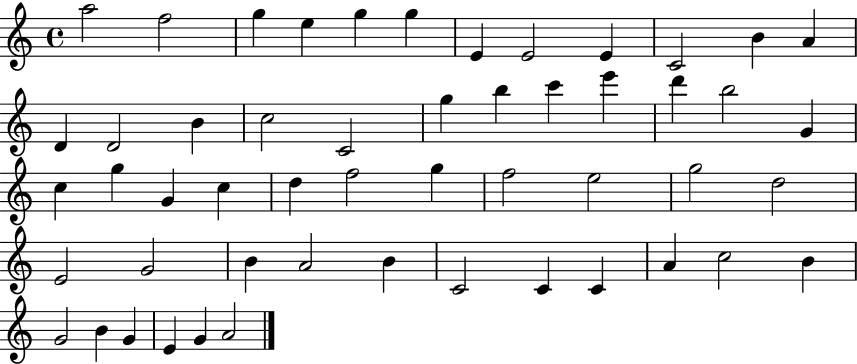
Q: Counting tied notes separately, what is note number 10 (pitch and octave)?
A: C4